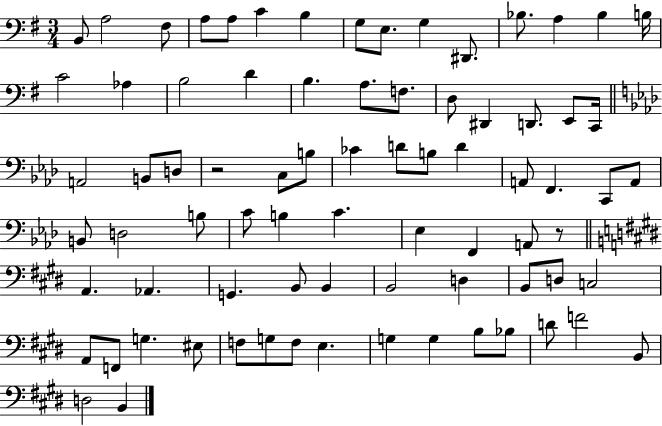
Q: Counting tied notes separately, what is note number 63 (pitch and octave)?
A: E#3